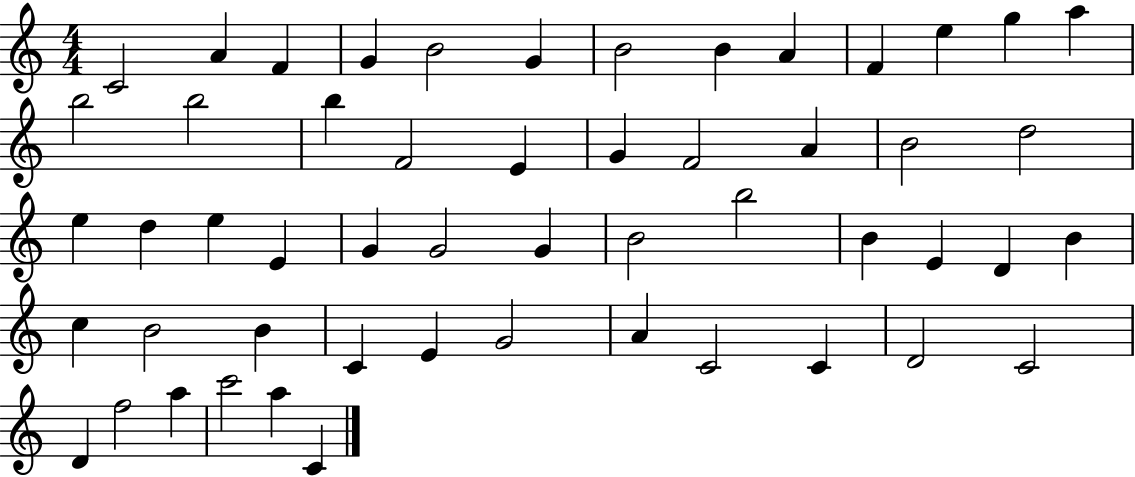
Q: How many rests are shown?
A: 0